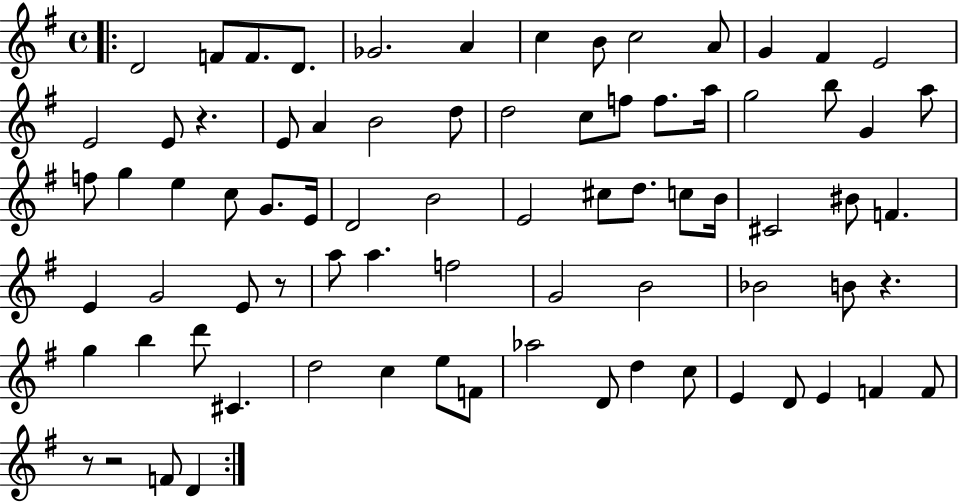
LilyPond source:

{
  \clef treble
  \time 4/4
  \defaultTimeSignature
  \key g \major
  \repeat volta 2 { \bar ".|:" d'2 f'8 f'8. d'8. | ges'2. a'4 | c''4 b'8 c''2 a'8 | g'4 fis'4 e'2 | \break e'2 e'8 r4. | e'8 a'4 b'2 d''8 | d''2 c''8 f''8 f''8. a''16 | g''2 b''8 g'4 a''8 | \break f''8 g''4 e''4 c''8 g'8. e'16 | d'2 b'2 | e'2 cis''8 d''8. c''8 b'16 | cis'2 bis'8 f'4. | \break e'4 g'2 e'8 r8 | a''8 a''4. f''2 | g'2 b'2 | bes'2 b'8 r4. | \break g''4 b''4 d'''8 cis'4. | d''2 c''4 e''8 f'8 | aes''2 d'8 d''4 c''8 | e'4 d'8 e'4 f'4 f'8 | \break r8 r2 f'8 d'4 | }
}